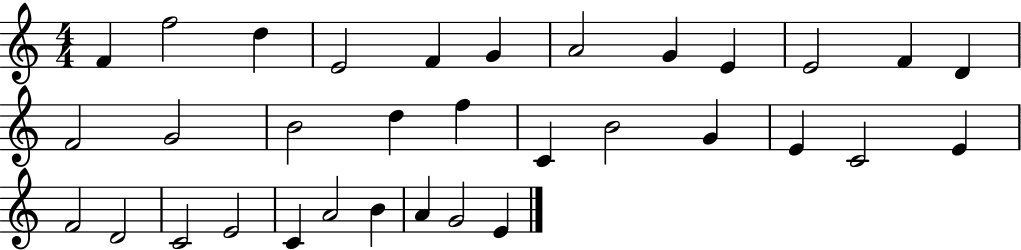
{
  \clef treble
  \numericTimeSignature
  \time 4/4
  \key c \major
  f'4 f''2 d''4 | e'2 f'4 g'4 | a'2 g'4 e'4 | e'2 f'4 d'4 | \break f'2 g'2 | b'2 d''4 f''4 | c'4 b'2 g'4 | e'4 c'2 e'4 | \break f'2 d'2 | c'2 e'2 | c'4 a'2 b'4 | a'4 g'2 e'4 | \break \bar "|."
}